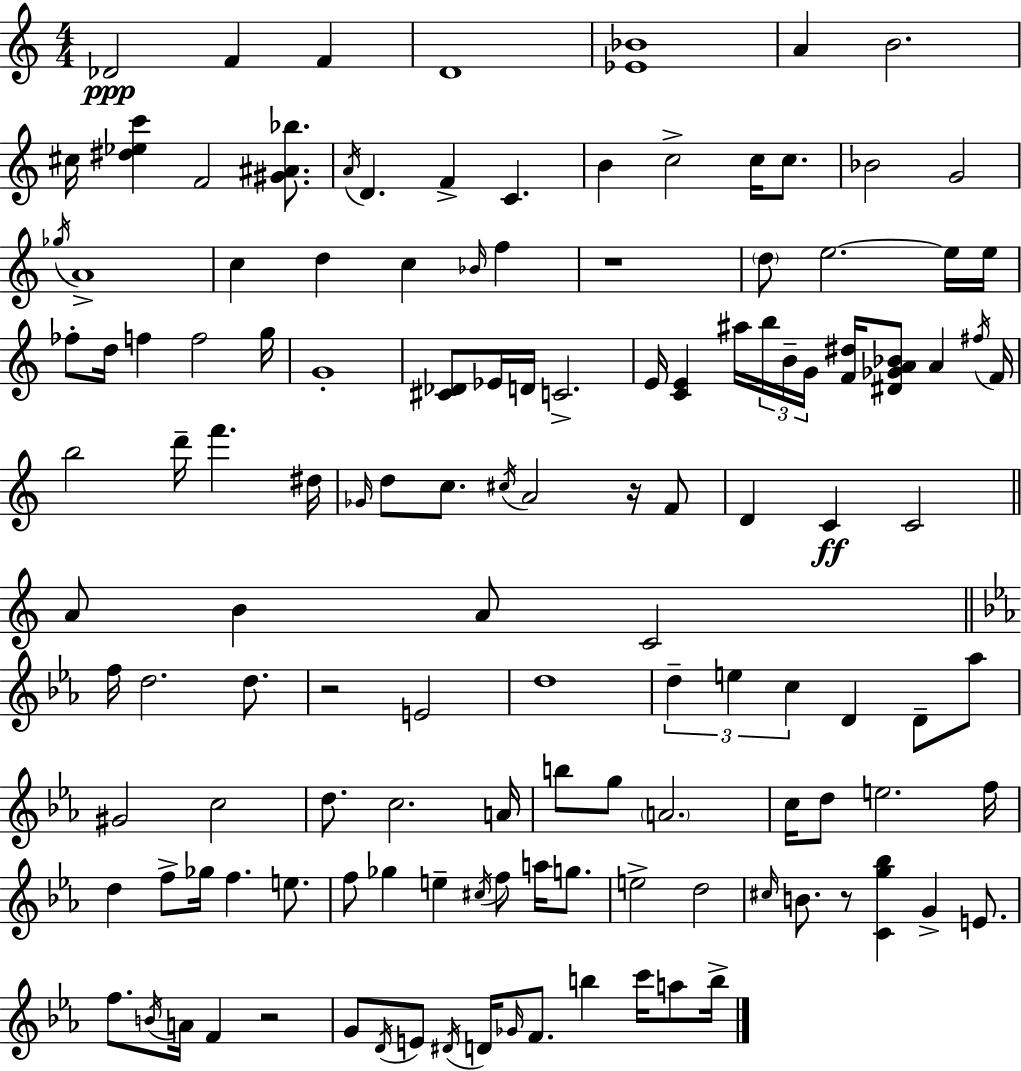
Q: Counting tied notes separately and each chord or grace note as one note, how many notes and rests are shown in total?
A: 132